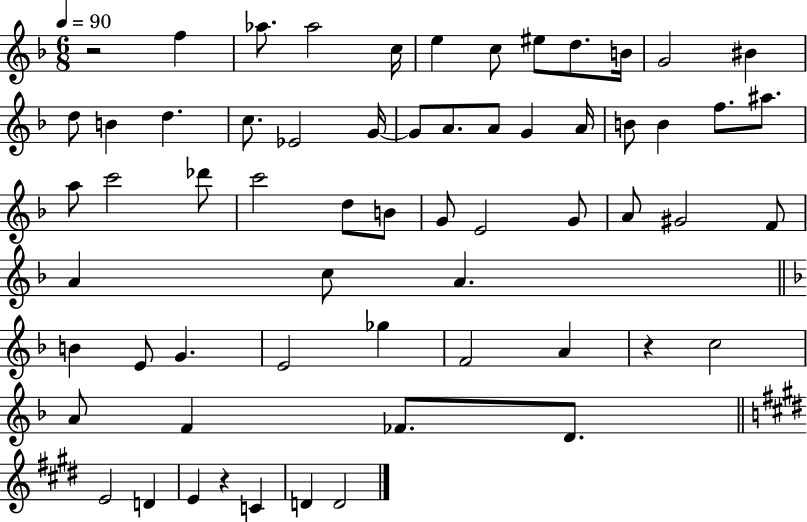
R/h F5/q Ab5/e. Ab5/h C5/s E5/q C5/e E#5/e D5/e. B4/s G4/h B#4/q D5/e B4/q D5/q. C5/e. Eb4/h G4/s G4/e A4/e. A4/e G4/q A4/s B4/e B4/q F5/e. A#5/e. A5/e C6/h Db6/e C6/h D5/e B4/e G4/e E4/h G4/e A4/e G#4/h F4/e A4/q C5/e A4/q. B4/q E4/e G4/q. E4/h Gb5/q F4/h A4/q R/q C5/h A4/e F4/q Fb4/e. D4/e. E4/h D4/q E4/q R/q C4/q D4/q D4/h